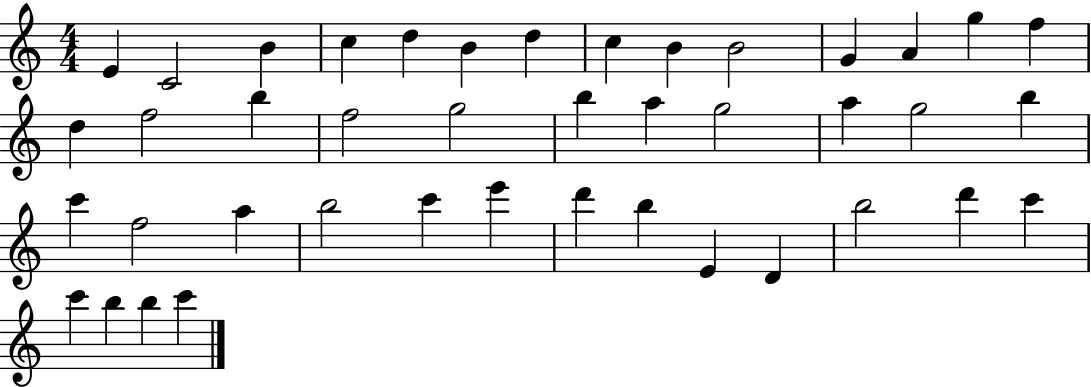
{
  \clef treble
  \numericTimeSignature
  \time 4/4
  \key c \major
  e'4 c'2 b'4 | c''4 d''4 b'4 d''4 | c''4 b'4 b'2 | g'4 a'4 g''4 f''4 | \break d''4 f''2 b''4 | f''2 g''2 | b''4 a''4 g''2 | a''4 g''2 b''4 | \break c'''4 f''2 a''4 | b''2 c'''4 e'''4 | d'''4 b''4 e'4 d'4 | b''2 d'''4 c'''4 | \break c'''4 b''4 b''4 c'''4 | \bar "|."
}